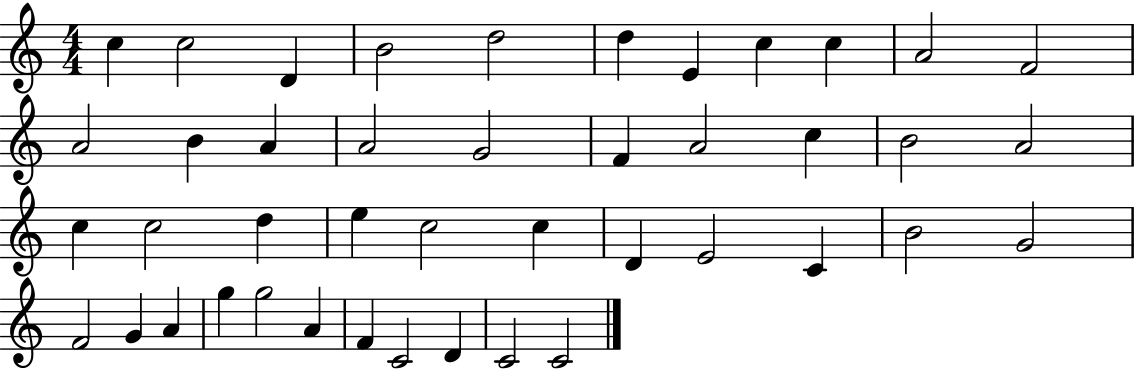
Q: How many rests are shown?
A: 0